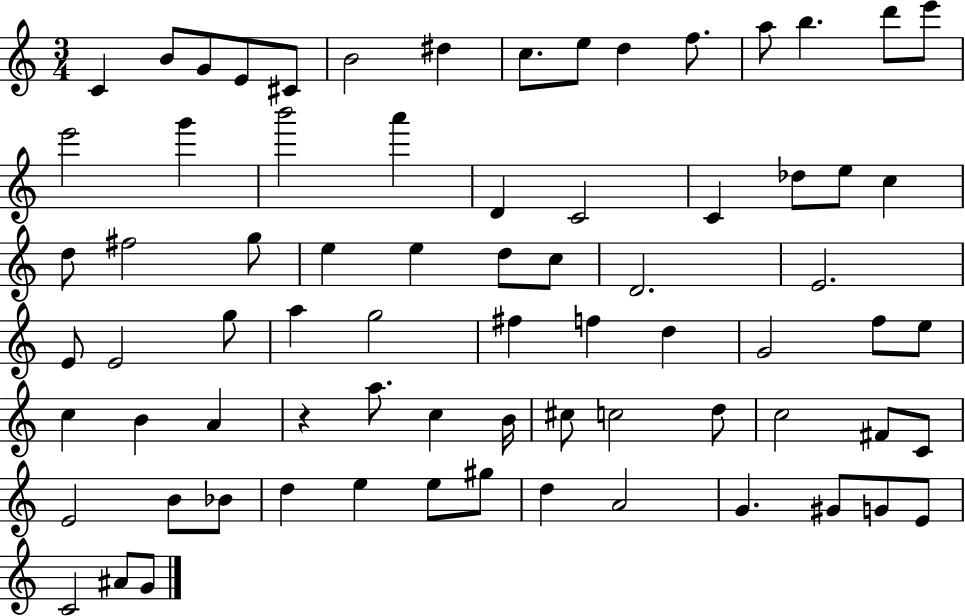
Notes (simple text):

C4/q B4/e G4/e E4/e C#4/e B4/h D#5/q C5/e. E5/e D5/q F5/e. A5/e B5/q. D6/e E6/e E6/h G6/q B6/h A6/q D4/q C4/h C4/q Db5/e E5/e C5/q D5/e F#5/h G5/e E5/q E5/q D5/e C5/e D4/h. E4/h. E4/e E4/h G5/e A5/q G5/h F#5/q F5/q D5/q G4/h F5/e E5/e C5/q B4/q A4/q R/q A5/e. C5/q B4/s C#5/e C5/h D5/e C5/h F#4/e C4/e E4/h B4/e Bb4/e D5/q E5/q E5/e G#5/e D5/q A4/h G4/q. G#4/e G4/e E4/e C4/h A#4/e G4/e